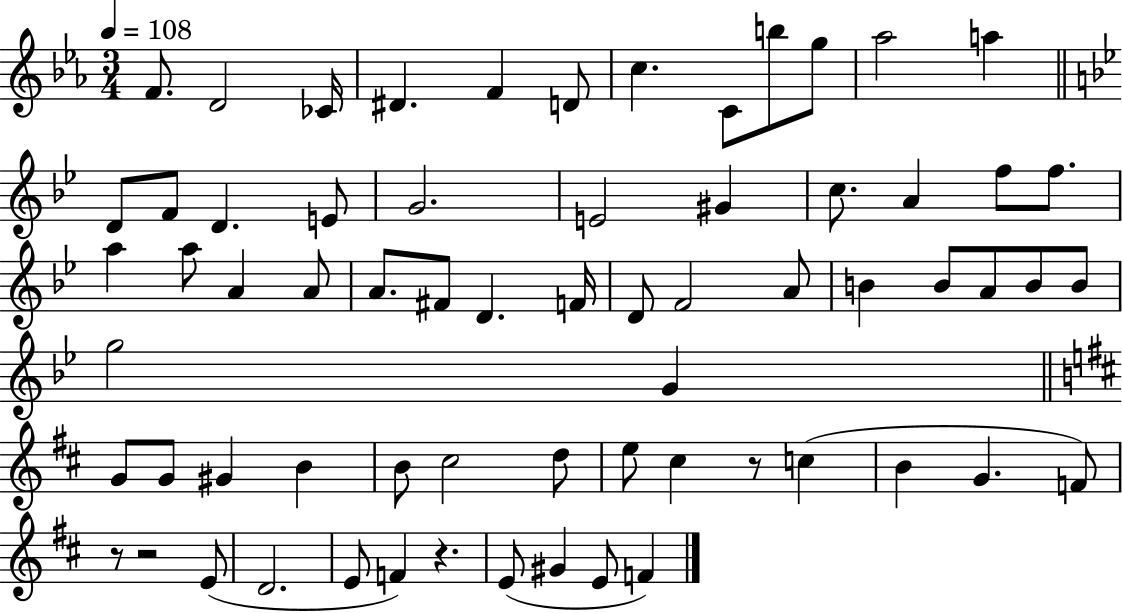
{
  \clef treble
  \numericTimeSignature
  \time 3/4
  \key ees \major
  \tempo 4 = 108
  f'8. d'2 ces'16 | dis'4. f'4 d'8 | c''4. c'8 b''8 g''8 | aes''2 a''4 | \break \bar "||" \break \key g \minor d'8 f'8 d'4. e'8 | g'2. | e'2 gis'4 | c''8. a'4 f''8 f''8. | \break a''4 a''8 a'4 a'8 | a'8. fis'8 d'4. f'16 | d'8 f'2 a'8 | b'4 b'8 a'8 b'8 b'8 | \break g''2 g'4 | \bar "||" \break \key d \major g'8 g'8 gis'4 b'4 | b'8 cis''2 d''8 | e''8 cis''4 r8 c''4( | b'4 g'4. f'8) | \break r8 r2 e'8( | d'2. | e'8 f'4) r4. | e'8( gis'4 e'8 f'4) | \break \bar "|."
}